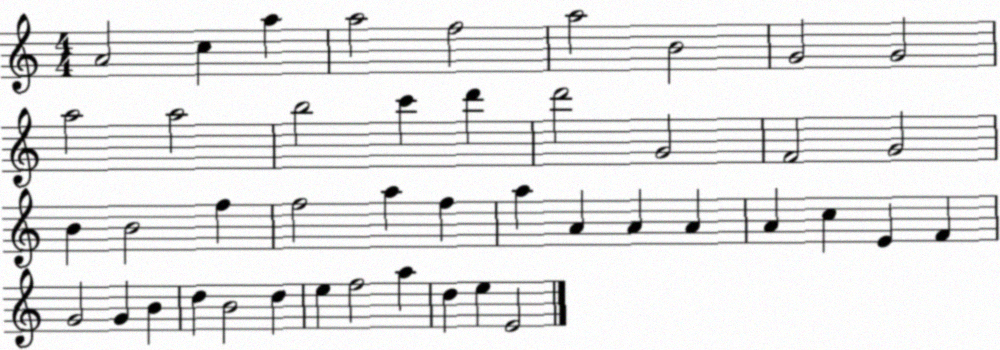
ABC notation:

X:1
T:
M:4/4
L:1/8
K:C
A4 c2 a2 | a4 f4 | a4 B4 | G4 G4 |
a4 a4 | b4 c'2 d'2 | d'4 G4 | F4 G4 |
B2 B4 f2 | f4 a2 f2 | a2 A2 A2 A2 | A2 c2 E2 F2 |
G4 G2 B2 | d2 B4 d2 | e2 f4 a2 | d2 e2 E4 |]